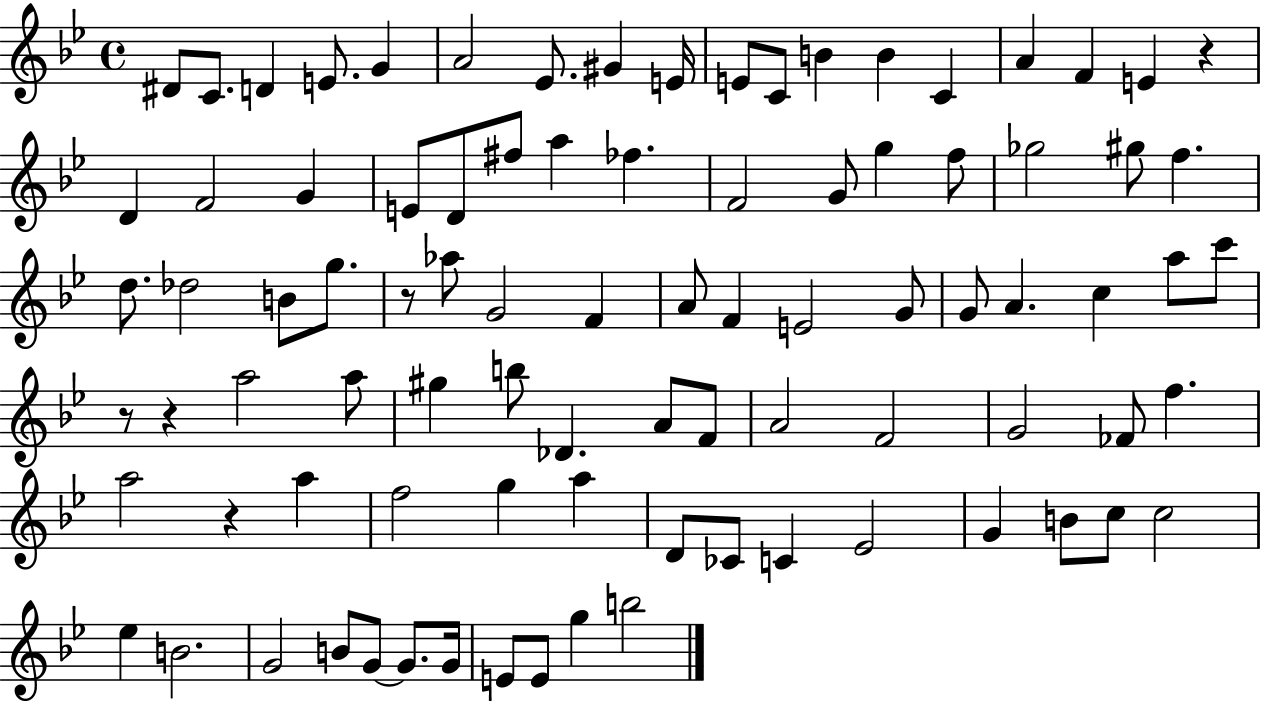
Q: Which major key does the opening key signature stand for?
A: Bb major